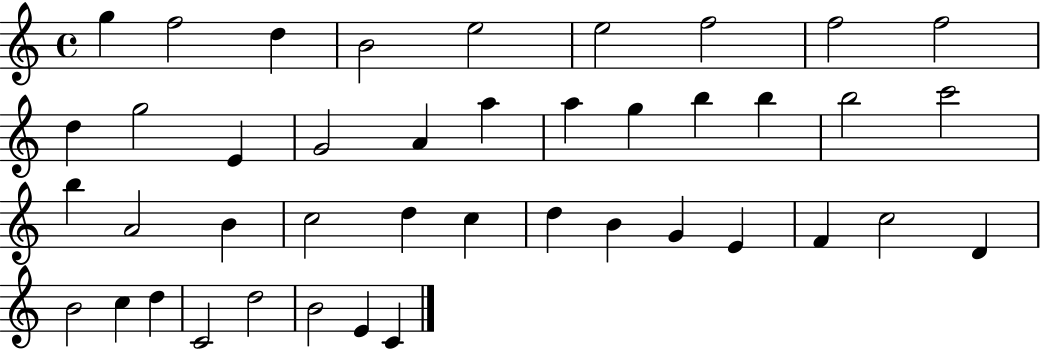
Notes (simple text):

G5/q F5/h D5/q B4/h E5/h E5/h F5/h F5/h F5/h D5/q G5/h E4/q G4/h A4/q A5/q A5/q G5/q B5/q B5/q B5/h C6/h B5/q A4/h B4/q C5/h D5/q C5/q D5/q B4/q G4/q E4/q F4/q C5/h D4/q B4/h C5/q D5/q C4/h D5/h B4/h E4/q C4/q